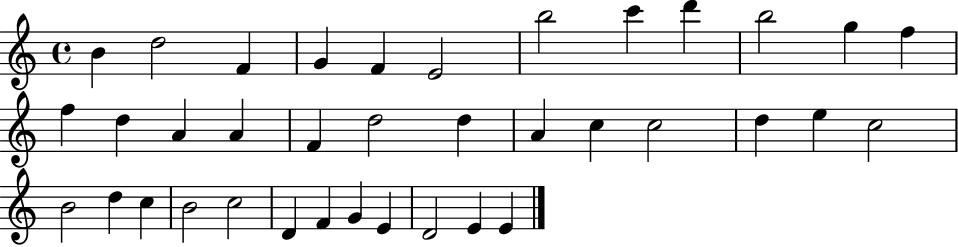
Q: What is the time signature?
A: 4/4